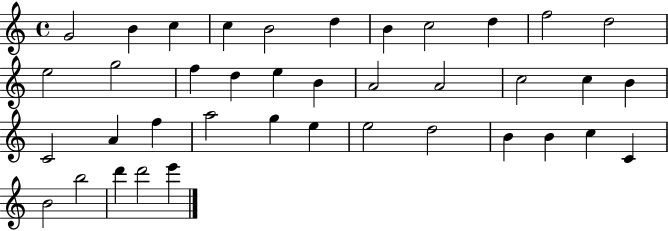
{
  \clef treble
  \time 4/4
  \defaultTimeSignature
  \key c \major
  g'2 b'4 c''4 | c''4 b'2 d''4 | b'4 c''2 d''4 | f''2 d''2 | \break e''2 g''2 | f''4 d''4 e''4 b'4 | a'2 a'2 | c''2 c''4 b'4 | \break c'2 a'4 f''4 | a''2 g''4 e''4 | e''2 d''2 | b'4 b'4 c''4 c'4 | \break b'2 b''2 | d'''4 d'''2 e'''4 | \bar "|."
}